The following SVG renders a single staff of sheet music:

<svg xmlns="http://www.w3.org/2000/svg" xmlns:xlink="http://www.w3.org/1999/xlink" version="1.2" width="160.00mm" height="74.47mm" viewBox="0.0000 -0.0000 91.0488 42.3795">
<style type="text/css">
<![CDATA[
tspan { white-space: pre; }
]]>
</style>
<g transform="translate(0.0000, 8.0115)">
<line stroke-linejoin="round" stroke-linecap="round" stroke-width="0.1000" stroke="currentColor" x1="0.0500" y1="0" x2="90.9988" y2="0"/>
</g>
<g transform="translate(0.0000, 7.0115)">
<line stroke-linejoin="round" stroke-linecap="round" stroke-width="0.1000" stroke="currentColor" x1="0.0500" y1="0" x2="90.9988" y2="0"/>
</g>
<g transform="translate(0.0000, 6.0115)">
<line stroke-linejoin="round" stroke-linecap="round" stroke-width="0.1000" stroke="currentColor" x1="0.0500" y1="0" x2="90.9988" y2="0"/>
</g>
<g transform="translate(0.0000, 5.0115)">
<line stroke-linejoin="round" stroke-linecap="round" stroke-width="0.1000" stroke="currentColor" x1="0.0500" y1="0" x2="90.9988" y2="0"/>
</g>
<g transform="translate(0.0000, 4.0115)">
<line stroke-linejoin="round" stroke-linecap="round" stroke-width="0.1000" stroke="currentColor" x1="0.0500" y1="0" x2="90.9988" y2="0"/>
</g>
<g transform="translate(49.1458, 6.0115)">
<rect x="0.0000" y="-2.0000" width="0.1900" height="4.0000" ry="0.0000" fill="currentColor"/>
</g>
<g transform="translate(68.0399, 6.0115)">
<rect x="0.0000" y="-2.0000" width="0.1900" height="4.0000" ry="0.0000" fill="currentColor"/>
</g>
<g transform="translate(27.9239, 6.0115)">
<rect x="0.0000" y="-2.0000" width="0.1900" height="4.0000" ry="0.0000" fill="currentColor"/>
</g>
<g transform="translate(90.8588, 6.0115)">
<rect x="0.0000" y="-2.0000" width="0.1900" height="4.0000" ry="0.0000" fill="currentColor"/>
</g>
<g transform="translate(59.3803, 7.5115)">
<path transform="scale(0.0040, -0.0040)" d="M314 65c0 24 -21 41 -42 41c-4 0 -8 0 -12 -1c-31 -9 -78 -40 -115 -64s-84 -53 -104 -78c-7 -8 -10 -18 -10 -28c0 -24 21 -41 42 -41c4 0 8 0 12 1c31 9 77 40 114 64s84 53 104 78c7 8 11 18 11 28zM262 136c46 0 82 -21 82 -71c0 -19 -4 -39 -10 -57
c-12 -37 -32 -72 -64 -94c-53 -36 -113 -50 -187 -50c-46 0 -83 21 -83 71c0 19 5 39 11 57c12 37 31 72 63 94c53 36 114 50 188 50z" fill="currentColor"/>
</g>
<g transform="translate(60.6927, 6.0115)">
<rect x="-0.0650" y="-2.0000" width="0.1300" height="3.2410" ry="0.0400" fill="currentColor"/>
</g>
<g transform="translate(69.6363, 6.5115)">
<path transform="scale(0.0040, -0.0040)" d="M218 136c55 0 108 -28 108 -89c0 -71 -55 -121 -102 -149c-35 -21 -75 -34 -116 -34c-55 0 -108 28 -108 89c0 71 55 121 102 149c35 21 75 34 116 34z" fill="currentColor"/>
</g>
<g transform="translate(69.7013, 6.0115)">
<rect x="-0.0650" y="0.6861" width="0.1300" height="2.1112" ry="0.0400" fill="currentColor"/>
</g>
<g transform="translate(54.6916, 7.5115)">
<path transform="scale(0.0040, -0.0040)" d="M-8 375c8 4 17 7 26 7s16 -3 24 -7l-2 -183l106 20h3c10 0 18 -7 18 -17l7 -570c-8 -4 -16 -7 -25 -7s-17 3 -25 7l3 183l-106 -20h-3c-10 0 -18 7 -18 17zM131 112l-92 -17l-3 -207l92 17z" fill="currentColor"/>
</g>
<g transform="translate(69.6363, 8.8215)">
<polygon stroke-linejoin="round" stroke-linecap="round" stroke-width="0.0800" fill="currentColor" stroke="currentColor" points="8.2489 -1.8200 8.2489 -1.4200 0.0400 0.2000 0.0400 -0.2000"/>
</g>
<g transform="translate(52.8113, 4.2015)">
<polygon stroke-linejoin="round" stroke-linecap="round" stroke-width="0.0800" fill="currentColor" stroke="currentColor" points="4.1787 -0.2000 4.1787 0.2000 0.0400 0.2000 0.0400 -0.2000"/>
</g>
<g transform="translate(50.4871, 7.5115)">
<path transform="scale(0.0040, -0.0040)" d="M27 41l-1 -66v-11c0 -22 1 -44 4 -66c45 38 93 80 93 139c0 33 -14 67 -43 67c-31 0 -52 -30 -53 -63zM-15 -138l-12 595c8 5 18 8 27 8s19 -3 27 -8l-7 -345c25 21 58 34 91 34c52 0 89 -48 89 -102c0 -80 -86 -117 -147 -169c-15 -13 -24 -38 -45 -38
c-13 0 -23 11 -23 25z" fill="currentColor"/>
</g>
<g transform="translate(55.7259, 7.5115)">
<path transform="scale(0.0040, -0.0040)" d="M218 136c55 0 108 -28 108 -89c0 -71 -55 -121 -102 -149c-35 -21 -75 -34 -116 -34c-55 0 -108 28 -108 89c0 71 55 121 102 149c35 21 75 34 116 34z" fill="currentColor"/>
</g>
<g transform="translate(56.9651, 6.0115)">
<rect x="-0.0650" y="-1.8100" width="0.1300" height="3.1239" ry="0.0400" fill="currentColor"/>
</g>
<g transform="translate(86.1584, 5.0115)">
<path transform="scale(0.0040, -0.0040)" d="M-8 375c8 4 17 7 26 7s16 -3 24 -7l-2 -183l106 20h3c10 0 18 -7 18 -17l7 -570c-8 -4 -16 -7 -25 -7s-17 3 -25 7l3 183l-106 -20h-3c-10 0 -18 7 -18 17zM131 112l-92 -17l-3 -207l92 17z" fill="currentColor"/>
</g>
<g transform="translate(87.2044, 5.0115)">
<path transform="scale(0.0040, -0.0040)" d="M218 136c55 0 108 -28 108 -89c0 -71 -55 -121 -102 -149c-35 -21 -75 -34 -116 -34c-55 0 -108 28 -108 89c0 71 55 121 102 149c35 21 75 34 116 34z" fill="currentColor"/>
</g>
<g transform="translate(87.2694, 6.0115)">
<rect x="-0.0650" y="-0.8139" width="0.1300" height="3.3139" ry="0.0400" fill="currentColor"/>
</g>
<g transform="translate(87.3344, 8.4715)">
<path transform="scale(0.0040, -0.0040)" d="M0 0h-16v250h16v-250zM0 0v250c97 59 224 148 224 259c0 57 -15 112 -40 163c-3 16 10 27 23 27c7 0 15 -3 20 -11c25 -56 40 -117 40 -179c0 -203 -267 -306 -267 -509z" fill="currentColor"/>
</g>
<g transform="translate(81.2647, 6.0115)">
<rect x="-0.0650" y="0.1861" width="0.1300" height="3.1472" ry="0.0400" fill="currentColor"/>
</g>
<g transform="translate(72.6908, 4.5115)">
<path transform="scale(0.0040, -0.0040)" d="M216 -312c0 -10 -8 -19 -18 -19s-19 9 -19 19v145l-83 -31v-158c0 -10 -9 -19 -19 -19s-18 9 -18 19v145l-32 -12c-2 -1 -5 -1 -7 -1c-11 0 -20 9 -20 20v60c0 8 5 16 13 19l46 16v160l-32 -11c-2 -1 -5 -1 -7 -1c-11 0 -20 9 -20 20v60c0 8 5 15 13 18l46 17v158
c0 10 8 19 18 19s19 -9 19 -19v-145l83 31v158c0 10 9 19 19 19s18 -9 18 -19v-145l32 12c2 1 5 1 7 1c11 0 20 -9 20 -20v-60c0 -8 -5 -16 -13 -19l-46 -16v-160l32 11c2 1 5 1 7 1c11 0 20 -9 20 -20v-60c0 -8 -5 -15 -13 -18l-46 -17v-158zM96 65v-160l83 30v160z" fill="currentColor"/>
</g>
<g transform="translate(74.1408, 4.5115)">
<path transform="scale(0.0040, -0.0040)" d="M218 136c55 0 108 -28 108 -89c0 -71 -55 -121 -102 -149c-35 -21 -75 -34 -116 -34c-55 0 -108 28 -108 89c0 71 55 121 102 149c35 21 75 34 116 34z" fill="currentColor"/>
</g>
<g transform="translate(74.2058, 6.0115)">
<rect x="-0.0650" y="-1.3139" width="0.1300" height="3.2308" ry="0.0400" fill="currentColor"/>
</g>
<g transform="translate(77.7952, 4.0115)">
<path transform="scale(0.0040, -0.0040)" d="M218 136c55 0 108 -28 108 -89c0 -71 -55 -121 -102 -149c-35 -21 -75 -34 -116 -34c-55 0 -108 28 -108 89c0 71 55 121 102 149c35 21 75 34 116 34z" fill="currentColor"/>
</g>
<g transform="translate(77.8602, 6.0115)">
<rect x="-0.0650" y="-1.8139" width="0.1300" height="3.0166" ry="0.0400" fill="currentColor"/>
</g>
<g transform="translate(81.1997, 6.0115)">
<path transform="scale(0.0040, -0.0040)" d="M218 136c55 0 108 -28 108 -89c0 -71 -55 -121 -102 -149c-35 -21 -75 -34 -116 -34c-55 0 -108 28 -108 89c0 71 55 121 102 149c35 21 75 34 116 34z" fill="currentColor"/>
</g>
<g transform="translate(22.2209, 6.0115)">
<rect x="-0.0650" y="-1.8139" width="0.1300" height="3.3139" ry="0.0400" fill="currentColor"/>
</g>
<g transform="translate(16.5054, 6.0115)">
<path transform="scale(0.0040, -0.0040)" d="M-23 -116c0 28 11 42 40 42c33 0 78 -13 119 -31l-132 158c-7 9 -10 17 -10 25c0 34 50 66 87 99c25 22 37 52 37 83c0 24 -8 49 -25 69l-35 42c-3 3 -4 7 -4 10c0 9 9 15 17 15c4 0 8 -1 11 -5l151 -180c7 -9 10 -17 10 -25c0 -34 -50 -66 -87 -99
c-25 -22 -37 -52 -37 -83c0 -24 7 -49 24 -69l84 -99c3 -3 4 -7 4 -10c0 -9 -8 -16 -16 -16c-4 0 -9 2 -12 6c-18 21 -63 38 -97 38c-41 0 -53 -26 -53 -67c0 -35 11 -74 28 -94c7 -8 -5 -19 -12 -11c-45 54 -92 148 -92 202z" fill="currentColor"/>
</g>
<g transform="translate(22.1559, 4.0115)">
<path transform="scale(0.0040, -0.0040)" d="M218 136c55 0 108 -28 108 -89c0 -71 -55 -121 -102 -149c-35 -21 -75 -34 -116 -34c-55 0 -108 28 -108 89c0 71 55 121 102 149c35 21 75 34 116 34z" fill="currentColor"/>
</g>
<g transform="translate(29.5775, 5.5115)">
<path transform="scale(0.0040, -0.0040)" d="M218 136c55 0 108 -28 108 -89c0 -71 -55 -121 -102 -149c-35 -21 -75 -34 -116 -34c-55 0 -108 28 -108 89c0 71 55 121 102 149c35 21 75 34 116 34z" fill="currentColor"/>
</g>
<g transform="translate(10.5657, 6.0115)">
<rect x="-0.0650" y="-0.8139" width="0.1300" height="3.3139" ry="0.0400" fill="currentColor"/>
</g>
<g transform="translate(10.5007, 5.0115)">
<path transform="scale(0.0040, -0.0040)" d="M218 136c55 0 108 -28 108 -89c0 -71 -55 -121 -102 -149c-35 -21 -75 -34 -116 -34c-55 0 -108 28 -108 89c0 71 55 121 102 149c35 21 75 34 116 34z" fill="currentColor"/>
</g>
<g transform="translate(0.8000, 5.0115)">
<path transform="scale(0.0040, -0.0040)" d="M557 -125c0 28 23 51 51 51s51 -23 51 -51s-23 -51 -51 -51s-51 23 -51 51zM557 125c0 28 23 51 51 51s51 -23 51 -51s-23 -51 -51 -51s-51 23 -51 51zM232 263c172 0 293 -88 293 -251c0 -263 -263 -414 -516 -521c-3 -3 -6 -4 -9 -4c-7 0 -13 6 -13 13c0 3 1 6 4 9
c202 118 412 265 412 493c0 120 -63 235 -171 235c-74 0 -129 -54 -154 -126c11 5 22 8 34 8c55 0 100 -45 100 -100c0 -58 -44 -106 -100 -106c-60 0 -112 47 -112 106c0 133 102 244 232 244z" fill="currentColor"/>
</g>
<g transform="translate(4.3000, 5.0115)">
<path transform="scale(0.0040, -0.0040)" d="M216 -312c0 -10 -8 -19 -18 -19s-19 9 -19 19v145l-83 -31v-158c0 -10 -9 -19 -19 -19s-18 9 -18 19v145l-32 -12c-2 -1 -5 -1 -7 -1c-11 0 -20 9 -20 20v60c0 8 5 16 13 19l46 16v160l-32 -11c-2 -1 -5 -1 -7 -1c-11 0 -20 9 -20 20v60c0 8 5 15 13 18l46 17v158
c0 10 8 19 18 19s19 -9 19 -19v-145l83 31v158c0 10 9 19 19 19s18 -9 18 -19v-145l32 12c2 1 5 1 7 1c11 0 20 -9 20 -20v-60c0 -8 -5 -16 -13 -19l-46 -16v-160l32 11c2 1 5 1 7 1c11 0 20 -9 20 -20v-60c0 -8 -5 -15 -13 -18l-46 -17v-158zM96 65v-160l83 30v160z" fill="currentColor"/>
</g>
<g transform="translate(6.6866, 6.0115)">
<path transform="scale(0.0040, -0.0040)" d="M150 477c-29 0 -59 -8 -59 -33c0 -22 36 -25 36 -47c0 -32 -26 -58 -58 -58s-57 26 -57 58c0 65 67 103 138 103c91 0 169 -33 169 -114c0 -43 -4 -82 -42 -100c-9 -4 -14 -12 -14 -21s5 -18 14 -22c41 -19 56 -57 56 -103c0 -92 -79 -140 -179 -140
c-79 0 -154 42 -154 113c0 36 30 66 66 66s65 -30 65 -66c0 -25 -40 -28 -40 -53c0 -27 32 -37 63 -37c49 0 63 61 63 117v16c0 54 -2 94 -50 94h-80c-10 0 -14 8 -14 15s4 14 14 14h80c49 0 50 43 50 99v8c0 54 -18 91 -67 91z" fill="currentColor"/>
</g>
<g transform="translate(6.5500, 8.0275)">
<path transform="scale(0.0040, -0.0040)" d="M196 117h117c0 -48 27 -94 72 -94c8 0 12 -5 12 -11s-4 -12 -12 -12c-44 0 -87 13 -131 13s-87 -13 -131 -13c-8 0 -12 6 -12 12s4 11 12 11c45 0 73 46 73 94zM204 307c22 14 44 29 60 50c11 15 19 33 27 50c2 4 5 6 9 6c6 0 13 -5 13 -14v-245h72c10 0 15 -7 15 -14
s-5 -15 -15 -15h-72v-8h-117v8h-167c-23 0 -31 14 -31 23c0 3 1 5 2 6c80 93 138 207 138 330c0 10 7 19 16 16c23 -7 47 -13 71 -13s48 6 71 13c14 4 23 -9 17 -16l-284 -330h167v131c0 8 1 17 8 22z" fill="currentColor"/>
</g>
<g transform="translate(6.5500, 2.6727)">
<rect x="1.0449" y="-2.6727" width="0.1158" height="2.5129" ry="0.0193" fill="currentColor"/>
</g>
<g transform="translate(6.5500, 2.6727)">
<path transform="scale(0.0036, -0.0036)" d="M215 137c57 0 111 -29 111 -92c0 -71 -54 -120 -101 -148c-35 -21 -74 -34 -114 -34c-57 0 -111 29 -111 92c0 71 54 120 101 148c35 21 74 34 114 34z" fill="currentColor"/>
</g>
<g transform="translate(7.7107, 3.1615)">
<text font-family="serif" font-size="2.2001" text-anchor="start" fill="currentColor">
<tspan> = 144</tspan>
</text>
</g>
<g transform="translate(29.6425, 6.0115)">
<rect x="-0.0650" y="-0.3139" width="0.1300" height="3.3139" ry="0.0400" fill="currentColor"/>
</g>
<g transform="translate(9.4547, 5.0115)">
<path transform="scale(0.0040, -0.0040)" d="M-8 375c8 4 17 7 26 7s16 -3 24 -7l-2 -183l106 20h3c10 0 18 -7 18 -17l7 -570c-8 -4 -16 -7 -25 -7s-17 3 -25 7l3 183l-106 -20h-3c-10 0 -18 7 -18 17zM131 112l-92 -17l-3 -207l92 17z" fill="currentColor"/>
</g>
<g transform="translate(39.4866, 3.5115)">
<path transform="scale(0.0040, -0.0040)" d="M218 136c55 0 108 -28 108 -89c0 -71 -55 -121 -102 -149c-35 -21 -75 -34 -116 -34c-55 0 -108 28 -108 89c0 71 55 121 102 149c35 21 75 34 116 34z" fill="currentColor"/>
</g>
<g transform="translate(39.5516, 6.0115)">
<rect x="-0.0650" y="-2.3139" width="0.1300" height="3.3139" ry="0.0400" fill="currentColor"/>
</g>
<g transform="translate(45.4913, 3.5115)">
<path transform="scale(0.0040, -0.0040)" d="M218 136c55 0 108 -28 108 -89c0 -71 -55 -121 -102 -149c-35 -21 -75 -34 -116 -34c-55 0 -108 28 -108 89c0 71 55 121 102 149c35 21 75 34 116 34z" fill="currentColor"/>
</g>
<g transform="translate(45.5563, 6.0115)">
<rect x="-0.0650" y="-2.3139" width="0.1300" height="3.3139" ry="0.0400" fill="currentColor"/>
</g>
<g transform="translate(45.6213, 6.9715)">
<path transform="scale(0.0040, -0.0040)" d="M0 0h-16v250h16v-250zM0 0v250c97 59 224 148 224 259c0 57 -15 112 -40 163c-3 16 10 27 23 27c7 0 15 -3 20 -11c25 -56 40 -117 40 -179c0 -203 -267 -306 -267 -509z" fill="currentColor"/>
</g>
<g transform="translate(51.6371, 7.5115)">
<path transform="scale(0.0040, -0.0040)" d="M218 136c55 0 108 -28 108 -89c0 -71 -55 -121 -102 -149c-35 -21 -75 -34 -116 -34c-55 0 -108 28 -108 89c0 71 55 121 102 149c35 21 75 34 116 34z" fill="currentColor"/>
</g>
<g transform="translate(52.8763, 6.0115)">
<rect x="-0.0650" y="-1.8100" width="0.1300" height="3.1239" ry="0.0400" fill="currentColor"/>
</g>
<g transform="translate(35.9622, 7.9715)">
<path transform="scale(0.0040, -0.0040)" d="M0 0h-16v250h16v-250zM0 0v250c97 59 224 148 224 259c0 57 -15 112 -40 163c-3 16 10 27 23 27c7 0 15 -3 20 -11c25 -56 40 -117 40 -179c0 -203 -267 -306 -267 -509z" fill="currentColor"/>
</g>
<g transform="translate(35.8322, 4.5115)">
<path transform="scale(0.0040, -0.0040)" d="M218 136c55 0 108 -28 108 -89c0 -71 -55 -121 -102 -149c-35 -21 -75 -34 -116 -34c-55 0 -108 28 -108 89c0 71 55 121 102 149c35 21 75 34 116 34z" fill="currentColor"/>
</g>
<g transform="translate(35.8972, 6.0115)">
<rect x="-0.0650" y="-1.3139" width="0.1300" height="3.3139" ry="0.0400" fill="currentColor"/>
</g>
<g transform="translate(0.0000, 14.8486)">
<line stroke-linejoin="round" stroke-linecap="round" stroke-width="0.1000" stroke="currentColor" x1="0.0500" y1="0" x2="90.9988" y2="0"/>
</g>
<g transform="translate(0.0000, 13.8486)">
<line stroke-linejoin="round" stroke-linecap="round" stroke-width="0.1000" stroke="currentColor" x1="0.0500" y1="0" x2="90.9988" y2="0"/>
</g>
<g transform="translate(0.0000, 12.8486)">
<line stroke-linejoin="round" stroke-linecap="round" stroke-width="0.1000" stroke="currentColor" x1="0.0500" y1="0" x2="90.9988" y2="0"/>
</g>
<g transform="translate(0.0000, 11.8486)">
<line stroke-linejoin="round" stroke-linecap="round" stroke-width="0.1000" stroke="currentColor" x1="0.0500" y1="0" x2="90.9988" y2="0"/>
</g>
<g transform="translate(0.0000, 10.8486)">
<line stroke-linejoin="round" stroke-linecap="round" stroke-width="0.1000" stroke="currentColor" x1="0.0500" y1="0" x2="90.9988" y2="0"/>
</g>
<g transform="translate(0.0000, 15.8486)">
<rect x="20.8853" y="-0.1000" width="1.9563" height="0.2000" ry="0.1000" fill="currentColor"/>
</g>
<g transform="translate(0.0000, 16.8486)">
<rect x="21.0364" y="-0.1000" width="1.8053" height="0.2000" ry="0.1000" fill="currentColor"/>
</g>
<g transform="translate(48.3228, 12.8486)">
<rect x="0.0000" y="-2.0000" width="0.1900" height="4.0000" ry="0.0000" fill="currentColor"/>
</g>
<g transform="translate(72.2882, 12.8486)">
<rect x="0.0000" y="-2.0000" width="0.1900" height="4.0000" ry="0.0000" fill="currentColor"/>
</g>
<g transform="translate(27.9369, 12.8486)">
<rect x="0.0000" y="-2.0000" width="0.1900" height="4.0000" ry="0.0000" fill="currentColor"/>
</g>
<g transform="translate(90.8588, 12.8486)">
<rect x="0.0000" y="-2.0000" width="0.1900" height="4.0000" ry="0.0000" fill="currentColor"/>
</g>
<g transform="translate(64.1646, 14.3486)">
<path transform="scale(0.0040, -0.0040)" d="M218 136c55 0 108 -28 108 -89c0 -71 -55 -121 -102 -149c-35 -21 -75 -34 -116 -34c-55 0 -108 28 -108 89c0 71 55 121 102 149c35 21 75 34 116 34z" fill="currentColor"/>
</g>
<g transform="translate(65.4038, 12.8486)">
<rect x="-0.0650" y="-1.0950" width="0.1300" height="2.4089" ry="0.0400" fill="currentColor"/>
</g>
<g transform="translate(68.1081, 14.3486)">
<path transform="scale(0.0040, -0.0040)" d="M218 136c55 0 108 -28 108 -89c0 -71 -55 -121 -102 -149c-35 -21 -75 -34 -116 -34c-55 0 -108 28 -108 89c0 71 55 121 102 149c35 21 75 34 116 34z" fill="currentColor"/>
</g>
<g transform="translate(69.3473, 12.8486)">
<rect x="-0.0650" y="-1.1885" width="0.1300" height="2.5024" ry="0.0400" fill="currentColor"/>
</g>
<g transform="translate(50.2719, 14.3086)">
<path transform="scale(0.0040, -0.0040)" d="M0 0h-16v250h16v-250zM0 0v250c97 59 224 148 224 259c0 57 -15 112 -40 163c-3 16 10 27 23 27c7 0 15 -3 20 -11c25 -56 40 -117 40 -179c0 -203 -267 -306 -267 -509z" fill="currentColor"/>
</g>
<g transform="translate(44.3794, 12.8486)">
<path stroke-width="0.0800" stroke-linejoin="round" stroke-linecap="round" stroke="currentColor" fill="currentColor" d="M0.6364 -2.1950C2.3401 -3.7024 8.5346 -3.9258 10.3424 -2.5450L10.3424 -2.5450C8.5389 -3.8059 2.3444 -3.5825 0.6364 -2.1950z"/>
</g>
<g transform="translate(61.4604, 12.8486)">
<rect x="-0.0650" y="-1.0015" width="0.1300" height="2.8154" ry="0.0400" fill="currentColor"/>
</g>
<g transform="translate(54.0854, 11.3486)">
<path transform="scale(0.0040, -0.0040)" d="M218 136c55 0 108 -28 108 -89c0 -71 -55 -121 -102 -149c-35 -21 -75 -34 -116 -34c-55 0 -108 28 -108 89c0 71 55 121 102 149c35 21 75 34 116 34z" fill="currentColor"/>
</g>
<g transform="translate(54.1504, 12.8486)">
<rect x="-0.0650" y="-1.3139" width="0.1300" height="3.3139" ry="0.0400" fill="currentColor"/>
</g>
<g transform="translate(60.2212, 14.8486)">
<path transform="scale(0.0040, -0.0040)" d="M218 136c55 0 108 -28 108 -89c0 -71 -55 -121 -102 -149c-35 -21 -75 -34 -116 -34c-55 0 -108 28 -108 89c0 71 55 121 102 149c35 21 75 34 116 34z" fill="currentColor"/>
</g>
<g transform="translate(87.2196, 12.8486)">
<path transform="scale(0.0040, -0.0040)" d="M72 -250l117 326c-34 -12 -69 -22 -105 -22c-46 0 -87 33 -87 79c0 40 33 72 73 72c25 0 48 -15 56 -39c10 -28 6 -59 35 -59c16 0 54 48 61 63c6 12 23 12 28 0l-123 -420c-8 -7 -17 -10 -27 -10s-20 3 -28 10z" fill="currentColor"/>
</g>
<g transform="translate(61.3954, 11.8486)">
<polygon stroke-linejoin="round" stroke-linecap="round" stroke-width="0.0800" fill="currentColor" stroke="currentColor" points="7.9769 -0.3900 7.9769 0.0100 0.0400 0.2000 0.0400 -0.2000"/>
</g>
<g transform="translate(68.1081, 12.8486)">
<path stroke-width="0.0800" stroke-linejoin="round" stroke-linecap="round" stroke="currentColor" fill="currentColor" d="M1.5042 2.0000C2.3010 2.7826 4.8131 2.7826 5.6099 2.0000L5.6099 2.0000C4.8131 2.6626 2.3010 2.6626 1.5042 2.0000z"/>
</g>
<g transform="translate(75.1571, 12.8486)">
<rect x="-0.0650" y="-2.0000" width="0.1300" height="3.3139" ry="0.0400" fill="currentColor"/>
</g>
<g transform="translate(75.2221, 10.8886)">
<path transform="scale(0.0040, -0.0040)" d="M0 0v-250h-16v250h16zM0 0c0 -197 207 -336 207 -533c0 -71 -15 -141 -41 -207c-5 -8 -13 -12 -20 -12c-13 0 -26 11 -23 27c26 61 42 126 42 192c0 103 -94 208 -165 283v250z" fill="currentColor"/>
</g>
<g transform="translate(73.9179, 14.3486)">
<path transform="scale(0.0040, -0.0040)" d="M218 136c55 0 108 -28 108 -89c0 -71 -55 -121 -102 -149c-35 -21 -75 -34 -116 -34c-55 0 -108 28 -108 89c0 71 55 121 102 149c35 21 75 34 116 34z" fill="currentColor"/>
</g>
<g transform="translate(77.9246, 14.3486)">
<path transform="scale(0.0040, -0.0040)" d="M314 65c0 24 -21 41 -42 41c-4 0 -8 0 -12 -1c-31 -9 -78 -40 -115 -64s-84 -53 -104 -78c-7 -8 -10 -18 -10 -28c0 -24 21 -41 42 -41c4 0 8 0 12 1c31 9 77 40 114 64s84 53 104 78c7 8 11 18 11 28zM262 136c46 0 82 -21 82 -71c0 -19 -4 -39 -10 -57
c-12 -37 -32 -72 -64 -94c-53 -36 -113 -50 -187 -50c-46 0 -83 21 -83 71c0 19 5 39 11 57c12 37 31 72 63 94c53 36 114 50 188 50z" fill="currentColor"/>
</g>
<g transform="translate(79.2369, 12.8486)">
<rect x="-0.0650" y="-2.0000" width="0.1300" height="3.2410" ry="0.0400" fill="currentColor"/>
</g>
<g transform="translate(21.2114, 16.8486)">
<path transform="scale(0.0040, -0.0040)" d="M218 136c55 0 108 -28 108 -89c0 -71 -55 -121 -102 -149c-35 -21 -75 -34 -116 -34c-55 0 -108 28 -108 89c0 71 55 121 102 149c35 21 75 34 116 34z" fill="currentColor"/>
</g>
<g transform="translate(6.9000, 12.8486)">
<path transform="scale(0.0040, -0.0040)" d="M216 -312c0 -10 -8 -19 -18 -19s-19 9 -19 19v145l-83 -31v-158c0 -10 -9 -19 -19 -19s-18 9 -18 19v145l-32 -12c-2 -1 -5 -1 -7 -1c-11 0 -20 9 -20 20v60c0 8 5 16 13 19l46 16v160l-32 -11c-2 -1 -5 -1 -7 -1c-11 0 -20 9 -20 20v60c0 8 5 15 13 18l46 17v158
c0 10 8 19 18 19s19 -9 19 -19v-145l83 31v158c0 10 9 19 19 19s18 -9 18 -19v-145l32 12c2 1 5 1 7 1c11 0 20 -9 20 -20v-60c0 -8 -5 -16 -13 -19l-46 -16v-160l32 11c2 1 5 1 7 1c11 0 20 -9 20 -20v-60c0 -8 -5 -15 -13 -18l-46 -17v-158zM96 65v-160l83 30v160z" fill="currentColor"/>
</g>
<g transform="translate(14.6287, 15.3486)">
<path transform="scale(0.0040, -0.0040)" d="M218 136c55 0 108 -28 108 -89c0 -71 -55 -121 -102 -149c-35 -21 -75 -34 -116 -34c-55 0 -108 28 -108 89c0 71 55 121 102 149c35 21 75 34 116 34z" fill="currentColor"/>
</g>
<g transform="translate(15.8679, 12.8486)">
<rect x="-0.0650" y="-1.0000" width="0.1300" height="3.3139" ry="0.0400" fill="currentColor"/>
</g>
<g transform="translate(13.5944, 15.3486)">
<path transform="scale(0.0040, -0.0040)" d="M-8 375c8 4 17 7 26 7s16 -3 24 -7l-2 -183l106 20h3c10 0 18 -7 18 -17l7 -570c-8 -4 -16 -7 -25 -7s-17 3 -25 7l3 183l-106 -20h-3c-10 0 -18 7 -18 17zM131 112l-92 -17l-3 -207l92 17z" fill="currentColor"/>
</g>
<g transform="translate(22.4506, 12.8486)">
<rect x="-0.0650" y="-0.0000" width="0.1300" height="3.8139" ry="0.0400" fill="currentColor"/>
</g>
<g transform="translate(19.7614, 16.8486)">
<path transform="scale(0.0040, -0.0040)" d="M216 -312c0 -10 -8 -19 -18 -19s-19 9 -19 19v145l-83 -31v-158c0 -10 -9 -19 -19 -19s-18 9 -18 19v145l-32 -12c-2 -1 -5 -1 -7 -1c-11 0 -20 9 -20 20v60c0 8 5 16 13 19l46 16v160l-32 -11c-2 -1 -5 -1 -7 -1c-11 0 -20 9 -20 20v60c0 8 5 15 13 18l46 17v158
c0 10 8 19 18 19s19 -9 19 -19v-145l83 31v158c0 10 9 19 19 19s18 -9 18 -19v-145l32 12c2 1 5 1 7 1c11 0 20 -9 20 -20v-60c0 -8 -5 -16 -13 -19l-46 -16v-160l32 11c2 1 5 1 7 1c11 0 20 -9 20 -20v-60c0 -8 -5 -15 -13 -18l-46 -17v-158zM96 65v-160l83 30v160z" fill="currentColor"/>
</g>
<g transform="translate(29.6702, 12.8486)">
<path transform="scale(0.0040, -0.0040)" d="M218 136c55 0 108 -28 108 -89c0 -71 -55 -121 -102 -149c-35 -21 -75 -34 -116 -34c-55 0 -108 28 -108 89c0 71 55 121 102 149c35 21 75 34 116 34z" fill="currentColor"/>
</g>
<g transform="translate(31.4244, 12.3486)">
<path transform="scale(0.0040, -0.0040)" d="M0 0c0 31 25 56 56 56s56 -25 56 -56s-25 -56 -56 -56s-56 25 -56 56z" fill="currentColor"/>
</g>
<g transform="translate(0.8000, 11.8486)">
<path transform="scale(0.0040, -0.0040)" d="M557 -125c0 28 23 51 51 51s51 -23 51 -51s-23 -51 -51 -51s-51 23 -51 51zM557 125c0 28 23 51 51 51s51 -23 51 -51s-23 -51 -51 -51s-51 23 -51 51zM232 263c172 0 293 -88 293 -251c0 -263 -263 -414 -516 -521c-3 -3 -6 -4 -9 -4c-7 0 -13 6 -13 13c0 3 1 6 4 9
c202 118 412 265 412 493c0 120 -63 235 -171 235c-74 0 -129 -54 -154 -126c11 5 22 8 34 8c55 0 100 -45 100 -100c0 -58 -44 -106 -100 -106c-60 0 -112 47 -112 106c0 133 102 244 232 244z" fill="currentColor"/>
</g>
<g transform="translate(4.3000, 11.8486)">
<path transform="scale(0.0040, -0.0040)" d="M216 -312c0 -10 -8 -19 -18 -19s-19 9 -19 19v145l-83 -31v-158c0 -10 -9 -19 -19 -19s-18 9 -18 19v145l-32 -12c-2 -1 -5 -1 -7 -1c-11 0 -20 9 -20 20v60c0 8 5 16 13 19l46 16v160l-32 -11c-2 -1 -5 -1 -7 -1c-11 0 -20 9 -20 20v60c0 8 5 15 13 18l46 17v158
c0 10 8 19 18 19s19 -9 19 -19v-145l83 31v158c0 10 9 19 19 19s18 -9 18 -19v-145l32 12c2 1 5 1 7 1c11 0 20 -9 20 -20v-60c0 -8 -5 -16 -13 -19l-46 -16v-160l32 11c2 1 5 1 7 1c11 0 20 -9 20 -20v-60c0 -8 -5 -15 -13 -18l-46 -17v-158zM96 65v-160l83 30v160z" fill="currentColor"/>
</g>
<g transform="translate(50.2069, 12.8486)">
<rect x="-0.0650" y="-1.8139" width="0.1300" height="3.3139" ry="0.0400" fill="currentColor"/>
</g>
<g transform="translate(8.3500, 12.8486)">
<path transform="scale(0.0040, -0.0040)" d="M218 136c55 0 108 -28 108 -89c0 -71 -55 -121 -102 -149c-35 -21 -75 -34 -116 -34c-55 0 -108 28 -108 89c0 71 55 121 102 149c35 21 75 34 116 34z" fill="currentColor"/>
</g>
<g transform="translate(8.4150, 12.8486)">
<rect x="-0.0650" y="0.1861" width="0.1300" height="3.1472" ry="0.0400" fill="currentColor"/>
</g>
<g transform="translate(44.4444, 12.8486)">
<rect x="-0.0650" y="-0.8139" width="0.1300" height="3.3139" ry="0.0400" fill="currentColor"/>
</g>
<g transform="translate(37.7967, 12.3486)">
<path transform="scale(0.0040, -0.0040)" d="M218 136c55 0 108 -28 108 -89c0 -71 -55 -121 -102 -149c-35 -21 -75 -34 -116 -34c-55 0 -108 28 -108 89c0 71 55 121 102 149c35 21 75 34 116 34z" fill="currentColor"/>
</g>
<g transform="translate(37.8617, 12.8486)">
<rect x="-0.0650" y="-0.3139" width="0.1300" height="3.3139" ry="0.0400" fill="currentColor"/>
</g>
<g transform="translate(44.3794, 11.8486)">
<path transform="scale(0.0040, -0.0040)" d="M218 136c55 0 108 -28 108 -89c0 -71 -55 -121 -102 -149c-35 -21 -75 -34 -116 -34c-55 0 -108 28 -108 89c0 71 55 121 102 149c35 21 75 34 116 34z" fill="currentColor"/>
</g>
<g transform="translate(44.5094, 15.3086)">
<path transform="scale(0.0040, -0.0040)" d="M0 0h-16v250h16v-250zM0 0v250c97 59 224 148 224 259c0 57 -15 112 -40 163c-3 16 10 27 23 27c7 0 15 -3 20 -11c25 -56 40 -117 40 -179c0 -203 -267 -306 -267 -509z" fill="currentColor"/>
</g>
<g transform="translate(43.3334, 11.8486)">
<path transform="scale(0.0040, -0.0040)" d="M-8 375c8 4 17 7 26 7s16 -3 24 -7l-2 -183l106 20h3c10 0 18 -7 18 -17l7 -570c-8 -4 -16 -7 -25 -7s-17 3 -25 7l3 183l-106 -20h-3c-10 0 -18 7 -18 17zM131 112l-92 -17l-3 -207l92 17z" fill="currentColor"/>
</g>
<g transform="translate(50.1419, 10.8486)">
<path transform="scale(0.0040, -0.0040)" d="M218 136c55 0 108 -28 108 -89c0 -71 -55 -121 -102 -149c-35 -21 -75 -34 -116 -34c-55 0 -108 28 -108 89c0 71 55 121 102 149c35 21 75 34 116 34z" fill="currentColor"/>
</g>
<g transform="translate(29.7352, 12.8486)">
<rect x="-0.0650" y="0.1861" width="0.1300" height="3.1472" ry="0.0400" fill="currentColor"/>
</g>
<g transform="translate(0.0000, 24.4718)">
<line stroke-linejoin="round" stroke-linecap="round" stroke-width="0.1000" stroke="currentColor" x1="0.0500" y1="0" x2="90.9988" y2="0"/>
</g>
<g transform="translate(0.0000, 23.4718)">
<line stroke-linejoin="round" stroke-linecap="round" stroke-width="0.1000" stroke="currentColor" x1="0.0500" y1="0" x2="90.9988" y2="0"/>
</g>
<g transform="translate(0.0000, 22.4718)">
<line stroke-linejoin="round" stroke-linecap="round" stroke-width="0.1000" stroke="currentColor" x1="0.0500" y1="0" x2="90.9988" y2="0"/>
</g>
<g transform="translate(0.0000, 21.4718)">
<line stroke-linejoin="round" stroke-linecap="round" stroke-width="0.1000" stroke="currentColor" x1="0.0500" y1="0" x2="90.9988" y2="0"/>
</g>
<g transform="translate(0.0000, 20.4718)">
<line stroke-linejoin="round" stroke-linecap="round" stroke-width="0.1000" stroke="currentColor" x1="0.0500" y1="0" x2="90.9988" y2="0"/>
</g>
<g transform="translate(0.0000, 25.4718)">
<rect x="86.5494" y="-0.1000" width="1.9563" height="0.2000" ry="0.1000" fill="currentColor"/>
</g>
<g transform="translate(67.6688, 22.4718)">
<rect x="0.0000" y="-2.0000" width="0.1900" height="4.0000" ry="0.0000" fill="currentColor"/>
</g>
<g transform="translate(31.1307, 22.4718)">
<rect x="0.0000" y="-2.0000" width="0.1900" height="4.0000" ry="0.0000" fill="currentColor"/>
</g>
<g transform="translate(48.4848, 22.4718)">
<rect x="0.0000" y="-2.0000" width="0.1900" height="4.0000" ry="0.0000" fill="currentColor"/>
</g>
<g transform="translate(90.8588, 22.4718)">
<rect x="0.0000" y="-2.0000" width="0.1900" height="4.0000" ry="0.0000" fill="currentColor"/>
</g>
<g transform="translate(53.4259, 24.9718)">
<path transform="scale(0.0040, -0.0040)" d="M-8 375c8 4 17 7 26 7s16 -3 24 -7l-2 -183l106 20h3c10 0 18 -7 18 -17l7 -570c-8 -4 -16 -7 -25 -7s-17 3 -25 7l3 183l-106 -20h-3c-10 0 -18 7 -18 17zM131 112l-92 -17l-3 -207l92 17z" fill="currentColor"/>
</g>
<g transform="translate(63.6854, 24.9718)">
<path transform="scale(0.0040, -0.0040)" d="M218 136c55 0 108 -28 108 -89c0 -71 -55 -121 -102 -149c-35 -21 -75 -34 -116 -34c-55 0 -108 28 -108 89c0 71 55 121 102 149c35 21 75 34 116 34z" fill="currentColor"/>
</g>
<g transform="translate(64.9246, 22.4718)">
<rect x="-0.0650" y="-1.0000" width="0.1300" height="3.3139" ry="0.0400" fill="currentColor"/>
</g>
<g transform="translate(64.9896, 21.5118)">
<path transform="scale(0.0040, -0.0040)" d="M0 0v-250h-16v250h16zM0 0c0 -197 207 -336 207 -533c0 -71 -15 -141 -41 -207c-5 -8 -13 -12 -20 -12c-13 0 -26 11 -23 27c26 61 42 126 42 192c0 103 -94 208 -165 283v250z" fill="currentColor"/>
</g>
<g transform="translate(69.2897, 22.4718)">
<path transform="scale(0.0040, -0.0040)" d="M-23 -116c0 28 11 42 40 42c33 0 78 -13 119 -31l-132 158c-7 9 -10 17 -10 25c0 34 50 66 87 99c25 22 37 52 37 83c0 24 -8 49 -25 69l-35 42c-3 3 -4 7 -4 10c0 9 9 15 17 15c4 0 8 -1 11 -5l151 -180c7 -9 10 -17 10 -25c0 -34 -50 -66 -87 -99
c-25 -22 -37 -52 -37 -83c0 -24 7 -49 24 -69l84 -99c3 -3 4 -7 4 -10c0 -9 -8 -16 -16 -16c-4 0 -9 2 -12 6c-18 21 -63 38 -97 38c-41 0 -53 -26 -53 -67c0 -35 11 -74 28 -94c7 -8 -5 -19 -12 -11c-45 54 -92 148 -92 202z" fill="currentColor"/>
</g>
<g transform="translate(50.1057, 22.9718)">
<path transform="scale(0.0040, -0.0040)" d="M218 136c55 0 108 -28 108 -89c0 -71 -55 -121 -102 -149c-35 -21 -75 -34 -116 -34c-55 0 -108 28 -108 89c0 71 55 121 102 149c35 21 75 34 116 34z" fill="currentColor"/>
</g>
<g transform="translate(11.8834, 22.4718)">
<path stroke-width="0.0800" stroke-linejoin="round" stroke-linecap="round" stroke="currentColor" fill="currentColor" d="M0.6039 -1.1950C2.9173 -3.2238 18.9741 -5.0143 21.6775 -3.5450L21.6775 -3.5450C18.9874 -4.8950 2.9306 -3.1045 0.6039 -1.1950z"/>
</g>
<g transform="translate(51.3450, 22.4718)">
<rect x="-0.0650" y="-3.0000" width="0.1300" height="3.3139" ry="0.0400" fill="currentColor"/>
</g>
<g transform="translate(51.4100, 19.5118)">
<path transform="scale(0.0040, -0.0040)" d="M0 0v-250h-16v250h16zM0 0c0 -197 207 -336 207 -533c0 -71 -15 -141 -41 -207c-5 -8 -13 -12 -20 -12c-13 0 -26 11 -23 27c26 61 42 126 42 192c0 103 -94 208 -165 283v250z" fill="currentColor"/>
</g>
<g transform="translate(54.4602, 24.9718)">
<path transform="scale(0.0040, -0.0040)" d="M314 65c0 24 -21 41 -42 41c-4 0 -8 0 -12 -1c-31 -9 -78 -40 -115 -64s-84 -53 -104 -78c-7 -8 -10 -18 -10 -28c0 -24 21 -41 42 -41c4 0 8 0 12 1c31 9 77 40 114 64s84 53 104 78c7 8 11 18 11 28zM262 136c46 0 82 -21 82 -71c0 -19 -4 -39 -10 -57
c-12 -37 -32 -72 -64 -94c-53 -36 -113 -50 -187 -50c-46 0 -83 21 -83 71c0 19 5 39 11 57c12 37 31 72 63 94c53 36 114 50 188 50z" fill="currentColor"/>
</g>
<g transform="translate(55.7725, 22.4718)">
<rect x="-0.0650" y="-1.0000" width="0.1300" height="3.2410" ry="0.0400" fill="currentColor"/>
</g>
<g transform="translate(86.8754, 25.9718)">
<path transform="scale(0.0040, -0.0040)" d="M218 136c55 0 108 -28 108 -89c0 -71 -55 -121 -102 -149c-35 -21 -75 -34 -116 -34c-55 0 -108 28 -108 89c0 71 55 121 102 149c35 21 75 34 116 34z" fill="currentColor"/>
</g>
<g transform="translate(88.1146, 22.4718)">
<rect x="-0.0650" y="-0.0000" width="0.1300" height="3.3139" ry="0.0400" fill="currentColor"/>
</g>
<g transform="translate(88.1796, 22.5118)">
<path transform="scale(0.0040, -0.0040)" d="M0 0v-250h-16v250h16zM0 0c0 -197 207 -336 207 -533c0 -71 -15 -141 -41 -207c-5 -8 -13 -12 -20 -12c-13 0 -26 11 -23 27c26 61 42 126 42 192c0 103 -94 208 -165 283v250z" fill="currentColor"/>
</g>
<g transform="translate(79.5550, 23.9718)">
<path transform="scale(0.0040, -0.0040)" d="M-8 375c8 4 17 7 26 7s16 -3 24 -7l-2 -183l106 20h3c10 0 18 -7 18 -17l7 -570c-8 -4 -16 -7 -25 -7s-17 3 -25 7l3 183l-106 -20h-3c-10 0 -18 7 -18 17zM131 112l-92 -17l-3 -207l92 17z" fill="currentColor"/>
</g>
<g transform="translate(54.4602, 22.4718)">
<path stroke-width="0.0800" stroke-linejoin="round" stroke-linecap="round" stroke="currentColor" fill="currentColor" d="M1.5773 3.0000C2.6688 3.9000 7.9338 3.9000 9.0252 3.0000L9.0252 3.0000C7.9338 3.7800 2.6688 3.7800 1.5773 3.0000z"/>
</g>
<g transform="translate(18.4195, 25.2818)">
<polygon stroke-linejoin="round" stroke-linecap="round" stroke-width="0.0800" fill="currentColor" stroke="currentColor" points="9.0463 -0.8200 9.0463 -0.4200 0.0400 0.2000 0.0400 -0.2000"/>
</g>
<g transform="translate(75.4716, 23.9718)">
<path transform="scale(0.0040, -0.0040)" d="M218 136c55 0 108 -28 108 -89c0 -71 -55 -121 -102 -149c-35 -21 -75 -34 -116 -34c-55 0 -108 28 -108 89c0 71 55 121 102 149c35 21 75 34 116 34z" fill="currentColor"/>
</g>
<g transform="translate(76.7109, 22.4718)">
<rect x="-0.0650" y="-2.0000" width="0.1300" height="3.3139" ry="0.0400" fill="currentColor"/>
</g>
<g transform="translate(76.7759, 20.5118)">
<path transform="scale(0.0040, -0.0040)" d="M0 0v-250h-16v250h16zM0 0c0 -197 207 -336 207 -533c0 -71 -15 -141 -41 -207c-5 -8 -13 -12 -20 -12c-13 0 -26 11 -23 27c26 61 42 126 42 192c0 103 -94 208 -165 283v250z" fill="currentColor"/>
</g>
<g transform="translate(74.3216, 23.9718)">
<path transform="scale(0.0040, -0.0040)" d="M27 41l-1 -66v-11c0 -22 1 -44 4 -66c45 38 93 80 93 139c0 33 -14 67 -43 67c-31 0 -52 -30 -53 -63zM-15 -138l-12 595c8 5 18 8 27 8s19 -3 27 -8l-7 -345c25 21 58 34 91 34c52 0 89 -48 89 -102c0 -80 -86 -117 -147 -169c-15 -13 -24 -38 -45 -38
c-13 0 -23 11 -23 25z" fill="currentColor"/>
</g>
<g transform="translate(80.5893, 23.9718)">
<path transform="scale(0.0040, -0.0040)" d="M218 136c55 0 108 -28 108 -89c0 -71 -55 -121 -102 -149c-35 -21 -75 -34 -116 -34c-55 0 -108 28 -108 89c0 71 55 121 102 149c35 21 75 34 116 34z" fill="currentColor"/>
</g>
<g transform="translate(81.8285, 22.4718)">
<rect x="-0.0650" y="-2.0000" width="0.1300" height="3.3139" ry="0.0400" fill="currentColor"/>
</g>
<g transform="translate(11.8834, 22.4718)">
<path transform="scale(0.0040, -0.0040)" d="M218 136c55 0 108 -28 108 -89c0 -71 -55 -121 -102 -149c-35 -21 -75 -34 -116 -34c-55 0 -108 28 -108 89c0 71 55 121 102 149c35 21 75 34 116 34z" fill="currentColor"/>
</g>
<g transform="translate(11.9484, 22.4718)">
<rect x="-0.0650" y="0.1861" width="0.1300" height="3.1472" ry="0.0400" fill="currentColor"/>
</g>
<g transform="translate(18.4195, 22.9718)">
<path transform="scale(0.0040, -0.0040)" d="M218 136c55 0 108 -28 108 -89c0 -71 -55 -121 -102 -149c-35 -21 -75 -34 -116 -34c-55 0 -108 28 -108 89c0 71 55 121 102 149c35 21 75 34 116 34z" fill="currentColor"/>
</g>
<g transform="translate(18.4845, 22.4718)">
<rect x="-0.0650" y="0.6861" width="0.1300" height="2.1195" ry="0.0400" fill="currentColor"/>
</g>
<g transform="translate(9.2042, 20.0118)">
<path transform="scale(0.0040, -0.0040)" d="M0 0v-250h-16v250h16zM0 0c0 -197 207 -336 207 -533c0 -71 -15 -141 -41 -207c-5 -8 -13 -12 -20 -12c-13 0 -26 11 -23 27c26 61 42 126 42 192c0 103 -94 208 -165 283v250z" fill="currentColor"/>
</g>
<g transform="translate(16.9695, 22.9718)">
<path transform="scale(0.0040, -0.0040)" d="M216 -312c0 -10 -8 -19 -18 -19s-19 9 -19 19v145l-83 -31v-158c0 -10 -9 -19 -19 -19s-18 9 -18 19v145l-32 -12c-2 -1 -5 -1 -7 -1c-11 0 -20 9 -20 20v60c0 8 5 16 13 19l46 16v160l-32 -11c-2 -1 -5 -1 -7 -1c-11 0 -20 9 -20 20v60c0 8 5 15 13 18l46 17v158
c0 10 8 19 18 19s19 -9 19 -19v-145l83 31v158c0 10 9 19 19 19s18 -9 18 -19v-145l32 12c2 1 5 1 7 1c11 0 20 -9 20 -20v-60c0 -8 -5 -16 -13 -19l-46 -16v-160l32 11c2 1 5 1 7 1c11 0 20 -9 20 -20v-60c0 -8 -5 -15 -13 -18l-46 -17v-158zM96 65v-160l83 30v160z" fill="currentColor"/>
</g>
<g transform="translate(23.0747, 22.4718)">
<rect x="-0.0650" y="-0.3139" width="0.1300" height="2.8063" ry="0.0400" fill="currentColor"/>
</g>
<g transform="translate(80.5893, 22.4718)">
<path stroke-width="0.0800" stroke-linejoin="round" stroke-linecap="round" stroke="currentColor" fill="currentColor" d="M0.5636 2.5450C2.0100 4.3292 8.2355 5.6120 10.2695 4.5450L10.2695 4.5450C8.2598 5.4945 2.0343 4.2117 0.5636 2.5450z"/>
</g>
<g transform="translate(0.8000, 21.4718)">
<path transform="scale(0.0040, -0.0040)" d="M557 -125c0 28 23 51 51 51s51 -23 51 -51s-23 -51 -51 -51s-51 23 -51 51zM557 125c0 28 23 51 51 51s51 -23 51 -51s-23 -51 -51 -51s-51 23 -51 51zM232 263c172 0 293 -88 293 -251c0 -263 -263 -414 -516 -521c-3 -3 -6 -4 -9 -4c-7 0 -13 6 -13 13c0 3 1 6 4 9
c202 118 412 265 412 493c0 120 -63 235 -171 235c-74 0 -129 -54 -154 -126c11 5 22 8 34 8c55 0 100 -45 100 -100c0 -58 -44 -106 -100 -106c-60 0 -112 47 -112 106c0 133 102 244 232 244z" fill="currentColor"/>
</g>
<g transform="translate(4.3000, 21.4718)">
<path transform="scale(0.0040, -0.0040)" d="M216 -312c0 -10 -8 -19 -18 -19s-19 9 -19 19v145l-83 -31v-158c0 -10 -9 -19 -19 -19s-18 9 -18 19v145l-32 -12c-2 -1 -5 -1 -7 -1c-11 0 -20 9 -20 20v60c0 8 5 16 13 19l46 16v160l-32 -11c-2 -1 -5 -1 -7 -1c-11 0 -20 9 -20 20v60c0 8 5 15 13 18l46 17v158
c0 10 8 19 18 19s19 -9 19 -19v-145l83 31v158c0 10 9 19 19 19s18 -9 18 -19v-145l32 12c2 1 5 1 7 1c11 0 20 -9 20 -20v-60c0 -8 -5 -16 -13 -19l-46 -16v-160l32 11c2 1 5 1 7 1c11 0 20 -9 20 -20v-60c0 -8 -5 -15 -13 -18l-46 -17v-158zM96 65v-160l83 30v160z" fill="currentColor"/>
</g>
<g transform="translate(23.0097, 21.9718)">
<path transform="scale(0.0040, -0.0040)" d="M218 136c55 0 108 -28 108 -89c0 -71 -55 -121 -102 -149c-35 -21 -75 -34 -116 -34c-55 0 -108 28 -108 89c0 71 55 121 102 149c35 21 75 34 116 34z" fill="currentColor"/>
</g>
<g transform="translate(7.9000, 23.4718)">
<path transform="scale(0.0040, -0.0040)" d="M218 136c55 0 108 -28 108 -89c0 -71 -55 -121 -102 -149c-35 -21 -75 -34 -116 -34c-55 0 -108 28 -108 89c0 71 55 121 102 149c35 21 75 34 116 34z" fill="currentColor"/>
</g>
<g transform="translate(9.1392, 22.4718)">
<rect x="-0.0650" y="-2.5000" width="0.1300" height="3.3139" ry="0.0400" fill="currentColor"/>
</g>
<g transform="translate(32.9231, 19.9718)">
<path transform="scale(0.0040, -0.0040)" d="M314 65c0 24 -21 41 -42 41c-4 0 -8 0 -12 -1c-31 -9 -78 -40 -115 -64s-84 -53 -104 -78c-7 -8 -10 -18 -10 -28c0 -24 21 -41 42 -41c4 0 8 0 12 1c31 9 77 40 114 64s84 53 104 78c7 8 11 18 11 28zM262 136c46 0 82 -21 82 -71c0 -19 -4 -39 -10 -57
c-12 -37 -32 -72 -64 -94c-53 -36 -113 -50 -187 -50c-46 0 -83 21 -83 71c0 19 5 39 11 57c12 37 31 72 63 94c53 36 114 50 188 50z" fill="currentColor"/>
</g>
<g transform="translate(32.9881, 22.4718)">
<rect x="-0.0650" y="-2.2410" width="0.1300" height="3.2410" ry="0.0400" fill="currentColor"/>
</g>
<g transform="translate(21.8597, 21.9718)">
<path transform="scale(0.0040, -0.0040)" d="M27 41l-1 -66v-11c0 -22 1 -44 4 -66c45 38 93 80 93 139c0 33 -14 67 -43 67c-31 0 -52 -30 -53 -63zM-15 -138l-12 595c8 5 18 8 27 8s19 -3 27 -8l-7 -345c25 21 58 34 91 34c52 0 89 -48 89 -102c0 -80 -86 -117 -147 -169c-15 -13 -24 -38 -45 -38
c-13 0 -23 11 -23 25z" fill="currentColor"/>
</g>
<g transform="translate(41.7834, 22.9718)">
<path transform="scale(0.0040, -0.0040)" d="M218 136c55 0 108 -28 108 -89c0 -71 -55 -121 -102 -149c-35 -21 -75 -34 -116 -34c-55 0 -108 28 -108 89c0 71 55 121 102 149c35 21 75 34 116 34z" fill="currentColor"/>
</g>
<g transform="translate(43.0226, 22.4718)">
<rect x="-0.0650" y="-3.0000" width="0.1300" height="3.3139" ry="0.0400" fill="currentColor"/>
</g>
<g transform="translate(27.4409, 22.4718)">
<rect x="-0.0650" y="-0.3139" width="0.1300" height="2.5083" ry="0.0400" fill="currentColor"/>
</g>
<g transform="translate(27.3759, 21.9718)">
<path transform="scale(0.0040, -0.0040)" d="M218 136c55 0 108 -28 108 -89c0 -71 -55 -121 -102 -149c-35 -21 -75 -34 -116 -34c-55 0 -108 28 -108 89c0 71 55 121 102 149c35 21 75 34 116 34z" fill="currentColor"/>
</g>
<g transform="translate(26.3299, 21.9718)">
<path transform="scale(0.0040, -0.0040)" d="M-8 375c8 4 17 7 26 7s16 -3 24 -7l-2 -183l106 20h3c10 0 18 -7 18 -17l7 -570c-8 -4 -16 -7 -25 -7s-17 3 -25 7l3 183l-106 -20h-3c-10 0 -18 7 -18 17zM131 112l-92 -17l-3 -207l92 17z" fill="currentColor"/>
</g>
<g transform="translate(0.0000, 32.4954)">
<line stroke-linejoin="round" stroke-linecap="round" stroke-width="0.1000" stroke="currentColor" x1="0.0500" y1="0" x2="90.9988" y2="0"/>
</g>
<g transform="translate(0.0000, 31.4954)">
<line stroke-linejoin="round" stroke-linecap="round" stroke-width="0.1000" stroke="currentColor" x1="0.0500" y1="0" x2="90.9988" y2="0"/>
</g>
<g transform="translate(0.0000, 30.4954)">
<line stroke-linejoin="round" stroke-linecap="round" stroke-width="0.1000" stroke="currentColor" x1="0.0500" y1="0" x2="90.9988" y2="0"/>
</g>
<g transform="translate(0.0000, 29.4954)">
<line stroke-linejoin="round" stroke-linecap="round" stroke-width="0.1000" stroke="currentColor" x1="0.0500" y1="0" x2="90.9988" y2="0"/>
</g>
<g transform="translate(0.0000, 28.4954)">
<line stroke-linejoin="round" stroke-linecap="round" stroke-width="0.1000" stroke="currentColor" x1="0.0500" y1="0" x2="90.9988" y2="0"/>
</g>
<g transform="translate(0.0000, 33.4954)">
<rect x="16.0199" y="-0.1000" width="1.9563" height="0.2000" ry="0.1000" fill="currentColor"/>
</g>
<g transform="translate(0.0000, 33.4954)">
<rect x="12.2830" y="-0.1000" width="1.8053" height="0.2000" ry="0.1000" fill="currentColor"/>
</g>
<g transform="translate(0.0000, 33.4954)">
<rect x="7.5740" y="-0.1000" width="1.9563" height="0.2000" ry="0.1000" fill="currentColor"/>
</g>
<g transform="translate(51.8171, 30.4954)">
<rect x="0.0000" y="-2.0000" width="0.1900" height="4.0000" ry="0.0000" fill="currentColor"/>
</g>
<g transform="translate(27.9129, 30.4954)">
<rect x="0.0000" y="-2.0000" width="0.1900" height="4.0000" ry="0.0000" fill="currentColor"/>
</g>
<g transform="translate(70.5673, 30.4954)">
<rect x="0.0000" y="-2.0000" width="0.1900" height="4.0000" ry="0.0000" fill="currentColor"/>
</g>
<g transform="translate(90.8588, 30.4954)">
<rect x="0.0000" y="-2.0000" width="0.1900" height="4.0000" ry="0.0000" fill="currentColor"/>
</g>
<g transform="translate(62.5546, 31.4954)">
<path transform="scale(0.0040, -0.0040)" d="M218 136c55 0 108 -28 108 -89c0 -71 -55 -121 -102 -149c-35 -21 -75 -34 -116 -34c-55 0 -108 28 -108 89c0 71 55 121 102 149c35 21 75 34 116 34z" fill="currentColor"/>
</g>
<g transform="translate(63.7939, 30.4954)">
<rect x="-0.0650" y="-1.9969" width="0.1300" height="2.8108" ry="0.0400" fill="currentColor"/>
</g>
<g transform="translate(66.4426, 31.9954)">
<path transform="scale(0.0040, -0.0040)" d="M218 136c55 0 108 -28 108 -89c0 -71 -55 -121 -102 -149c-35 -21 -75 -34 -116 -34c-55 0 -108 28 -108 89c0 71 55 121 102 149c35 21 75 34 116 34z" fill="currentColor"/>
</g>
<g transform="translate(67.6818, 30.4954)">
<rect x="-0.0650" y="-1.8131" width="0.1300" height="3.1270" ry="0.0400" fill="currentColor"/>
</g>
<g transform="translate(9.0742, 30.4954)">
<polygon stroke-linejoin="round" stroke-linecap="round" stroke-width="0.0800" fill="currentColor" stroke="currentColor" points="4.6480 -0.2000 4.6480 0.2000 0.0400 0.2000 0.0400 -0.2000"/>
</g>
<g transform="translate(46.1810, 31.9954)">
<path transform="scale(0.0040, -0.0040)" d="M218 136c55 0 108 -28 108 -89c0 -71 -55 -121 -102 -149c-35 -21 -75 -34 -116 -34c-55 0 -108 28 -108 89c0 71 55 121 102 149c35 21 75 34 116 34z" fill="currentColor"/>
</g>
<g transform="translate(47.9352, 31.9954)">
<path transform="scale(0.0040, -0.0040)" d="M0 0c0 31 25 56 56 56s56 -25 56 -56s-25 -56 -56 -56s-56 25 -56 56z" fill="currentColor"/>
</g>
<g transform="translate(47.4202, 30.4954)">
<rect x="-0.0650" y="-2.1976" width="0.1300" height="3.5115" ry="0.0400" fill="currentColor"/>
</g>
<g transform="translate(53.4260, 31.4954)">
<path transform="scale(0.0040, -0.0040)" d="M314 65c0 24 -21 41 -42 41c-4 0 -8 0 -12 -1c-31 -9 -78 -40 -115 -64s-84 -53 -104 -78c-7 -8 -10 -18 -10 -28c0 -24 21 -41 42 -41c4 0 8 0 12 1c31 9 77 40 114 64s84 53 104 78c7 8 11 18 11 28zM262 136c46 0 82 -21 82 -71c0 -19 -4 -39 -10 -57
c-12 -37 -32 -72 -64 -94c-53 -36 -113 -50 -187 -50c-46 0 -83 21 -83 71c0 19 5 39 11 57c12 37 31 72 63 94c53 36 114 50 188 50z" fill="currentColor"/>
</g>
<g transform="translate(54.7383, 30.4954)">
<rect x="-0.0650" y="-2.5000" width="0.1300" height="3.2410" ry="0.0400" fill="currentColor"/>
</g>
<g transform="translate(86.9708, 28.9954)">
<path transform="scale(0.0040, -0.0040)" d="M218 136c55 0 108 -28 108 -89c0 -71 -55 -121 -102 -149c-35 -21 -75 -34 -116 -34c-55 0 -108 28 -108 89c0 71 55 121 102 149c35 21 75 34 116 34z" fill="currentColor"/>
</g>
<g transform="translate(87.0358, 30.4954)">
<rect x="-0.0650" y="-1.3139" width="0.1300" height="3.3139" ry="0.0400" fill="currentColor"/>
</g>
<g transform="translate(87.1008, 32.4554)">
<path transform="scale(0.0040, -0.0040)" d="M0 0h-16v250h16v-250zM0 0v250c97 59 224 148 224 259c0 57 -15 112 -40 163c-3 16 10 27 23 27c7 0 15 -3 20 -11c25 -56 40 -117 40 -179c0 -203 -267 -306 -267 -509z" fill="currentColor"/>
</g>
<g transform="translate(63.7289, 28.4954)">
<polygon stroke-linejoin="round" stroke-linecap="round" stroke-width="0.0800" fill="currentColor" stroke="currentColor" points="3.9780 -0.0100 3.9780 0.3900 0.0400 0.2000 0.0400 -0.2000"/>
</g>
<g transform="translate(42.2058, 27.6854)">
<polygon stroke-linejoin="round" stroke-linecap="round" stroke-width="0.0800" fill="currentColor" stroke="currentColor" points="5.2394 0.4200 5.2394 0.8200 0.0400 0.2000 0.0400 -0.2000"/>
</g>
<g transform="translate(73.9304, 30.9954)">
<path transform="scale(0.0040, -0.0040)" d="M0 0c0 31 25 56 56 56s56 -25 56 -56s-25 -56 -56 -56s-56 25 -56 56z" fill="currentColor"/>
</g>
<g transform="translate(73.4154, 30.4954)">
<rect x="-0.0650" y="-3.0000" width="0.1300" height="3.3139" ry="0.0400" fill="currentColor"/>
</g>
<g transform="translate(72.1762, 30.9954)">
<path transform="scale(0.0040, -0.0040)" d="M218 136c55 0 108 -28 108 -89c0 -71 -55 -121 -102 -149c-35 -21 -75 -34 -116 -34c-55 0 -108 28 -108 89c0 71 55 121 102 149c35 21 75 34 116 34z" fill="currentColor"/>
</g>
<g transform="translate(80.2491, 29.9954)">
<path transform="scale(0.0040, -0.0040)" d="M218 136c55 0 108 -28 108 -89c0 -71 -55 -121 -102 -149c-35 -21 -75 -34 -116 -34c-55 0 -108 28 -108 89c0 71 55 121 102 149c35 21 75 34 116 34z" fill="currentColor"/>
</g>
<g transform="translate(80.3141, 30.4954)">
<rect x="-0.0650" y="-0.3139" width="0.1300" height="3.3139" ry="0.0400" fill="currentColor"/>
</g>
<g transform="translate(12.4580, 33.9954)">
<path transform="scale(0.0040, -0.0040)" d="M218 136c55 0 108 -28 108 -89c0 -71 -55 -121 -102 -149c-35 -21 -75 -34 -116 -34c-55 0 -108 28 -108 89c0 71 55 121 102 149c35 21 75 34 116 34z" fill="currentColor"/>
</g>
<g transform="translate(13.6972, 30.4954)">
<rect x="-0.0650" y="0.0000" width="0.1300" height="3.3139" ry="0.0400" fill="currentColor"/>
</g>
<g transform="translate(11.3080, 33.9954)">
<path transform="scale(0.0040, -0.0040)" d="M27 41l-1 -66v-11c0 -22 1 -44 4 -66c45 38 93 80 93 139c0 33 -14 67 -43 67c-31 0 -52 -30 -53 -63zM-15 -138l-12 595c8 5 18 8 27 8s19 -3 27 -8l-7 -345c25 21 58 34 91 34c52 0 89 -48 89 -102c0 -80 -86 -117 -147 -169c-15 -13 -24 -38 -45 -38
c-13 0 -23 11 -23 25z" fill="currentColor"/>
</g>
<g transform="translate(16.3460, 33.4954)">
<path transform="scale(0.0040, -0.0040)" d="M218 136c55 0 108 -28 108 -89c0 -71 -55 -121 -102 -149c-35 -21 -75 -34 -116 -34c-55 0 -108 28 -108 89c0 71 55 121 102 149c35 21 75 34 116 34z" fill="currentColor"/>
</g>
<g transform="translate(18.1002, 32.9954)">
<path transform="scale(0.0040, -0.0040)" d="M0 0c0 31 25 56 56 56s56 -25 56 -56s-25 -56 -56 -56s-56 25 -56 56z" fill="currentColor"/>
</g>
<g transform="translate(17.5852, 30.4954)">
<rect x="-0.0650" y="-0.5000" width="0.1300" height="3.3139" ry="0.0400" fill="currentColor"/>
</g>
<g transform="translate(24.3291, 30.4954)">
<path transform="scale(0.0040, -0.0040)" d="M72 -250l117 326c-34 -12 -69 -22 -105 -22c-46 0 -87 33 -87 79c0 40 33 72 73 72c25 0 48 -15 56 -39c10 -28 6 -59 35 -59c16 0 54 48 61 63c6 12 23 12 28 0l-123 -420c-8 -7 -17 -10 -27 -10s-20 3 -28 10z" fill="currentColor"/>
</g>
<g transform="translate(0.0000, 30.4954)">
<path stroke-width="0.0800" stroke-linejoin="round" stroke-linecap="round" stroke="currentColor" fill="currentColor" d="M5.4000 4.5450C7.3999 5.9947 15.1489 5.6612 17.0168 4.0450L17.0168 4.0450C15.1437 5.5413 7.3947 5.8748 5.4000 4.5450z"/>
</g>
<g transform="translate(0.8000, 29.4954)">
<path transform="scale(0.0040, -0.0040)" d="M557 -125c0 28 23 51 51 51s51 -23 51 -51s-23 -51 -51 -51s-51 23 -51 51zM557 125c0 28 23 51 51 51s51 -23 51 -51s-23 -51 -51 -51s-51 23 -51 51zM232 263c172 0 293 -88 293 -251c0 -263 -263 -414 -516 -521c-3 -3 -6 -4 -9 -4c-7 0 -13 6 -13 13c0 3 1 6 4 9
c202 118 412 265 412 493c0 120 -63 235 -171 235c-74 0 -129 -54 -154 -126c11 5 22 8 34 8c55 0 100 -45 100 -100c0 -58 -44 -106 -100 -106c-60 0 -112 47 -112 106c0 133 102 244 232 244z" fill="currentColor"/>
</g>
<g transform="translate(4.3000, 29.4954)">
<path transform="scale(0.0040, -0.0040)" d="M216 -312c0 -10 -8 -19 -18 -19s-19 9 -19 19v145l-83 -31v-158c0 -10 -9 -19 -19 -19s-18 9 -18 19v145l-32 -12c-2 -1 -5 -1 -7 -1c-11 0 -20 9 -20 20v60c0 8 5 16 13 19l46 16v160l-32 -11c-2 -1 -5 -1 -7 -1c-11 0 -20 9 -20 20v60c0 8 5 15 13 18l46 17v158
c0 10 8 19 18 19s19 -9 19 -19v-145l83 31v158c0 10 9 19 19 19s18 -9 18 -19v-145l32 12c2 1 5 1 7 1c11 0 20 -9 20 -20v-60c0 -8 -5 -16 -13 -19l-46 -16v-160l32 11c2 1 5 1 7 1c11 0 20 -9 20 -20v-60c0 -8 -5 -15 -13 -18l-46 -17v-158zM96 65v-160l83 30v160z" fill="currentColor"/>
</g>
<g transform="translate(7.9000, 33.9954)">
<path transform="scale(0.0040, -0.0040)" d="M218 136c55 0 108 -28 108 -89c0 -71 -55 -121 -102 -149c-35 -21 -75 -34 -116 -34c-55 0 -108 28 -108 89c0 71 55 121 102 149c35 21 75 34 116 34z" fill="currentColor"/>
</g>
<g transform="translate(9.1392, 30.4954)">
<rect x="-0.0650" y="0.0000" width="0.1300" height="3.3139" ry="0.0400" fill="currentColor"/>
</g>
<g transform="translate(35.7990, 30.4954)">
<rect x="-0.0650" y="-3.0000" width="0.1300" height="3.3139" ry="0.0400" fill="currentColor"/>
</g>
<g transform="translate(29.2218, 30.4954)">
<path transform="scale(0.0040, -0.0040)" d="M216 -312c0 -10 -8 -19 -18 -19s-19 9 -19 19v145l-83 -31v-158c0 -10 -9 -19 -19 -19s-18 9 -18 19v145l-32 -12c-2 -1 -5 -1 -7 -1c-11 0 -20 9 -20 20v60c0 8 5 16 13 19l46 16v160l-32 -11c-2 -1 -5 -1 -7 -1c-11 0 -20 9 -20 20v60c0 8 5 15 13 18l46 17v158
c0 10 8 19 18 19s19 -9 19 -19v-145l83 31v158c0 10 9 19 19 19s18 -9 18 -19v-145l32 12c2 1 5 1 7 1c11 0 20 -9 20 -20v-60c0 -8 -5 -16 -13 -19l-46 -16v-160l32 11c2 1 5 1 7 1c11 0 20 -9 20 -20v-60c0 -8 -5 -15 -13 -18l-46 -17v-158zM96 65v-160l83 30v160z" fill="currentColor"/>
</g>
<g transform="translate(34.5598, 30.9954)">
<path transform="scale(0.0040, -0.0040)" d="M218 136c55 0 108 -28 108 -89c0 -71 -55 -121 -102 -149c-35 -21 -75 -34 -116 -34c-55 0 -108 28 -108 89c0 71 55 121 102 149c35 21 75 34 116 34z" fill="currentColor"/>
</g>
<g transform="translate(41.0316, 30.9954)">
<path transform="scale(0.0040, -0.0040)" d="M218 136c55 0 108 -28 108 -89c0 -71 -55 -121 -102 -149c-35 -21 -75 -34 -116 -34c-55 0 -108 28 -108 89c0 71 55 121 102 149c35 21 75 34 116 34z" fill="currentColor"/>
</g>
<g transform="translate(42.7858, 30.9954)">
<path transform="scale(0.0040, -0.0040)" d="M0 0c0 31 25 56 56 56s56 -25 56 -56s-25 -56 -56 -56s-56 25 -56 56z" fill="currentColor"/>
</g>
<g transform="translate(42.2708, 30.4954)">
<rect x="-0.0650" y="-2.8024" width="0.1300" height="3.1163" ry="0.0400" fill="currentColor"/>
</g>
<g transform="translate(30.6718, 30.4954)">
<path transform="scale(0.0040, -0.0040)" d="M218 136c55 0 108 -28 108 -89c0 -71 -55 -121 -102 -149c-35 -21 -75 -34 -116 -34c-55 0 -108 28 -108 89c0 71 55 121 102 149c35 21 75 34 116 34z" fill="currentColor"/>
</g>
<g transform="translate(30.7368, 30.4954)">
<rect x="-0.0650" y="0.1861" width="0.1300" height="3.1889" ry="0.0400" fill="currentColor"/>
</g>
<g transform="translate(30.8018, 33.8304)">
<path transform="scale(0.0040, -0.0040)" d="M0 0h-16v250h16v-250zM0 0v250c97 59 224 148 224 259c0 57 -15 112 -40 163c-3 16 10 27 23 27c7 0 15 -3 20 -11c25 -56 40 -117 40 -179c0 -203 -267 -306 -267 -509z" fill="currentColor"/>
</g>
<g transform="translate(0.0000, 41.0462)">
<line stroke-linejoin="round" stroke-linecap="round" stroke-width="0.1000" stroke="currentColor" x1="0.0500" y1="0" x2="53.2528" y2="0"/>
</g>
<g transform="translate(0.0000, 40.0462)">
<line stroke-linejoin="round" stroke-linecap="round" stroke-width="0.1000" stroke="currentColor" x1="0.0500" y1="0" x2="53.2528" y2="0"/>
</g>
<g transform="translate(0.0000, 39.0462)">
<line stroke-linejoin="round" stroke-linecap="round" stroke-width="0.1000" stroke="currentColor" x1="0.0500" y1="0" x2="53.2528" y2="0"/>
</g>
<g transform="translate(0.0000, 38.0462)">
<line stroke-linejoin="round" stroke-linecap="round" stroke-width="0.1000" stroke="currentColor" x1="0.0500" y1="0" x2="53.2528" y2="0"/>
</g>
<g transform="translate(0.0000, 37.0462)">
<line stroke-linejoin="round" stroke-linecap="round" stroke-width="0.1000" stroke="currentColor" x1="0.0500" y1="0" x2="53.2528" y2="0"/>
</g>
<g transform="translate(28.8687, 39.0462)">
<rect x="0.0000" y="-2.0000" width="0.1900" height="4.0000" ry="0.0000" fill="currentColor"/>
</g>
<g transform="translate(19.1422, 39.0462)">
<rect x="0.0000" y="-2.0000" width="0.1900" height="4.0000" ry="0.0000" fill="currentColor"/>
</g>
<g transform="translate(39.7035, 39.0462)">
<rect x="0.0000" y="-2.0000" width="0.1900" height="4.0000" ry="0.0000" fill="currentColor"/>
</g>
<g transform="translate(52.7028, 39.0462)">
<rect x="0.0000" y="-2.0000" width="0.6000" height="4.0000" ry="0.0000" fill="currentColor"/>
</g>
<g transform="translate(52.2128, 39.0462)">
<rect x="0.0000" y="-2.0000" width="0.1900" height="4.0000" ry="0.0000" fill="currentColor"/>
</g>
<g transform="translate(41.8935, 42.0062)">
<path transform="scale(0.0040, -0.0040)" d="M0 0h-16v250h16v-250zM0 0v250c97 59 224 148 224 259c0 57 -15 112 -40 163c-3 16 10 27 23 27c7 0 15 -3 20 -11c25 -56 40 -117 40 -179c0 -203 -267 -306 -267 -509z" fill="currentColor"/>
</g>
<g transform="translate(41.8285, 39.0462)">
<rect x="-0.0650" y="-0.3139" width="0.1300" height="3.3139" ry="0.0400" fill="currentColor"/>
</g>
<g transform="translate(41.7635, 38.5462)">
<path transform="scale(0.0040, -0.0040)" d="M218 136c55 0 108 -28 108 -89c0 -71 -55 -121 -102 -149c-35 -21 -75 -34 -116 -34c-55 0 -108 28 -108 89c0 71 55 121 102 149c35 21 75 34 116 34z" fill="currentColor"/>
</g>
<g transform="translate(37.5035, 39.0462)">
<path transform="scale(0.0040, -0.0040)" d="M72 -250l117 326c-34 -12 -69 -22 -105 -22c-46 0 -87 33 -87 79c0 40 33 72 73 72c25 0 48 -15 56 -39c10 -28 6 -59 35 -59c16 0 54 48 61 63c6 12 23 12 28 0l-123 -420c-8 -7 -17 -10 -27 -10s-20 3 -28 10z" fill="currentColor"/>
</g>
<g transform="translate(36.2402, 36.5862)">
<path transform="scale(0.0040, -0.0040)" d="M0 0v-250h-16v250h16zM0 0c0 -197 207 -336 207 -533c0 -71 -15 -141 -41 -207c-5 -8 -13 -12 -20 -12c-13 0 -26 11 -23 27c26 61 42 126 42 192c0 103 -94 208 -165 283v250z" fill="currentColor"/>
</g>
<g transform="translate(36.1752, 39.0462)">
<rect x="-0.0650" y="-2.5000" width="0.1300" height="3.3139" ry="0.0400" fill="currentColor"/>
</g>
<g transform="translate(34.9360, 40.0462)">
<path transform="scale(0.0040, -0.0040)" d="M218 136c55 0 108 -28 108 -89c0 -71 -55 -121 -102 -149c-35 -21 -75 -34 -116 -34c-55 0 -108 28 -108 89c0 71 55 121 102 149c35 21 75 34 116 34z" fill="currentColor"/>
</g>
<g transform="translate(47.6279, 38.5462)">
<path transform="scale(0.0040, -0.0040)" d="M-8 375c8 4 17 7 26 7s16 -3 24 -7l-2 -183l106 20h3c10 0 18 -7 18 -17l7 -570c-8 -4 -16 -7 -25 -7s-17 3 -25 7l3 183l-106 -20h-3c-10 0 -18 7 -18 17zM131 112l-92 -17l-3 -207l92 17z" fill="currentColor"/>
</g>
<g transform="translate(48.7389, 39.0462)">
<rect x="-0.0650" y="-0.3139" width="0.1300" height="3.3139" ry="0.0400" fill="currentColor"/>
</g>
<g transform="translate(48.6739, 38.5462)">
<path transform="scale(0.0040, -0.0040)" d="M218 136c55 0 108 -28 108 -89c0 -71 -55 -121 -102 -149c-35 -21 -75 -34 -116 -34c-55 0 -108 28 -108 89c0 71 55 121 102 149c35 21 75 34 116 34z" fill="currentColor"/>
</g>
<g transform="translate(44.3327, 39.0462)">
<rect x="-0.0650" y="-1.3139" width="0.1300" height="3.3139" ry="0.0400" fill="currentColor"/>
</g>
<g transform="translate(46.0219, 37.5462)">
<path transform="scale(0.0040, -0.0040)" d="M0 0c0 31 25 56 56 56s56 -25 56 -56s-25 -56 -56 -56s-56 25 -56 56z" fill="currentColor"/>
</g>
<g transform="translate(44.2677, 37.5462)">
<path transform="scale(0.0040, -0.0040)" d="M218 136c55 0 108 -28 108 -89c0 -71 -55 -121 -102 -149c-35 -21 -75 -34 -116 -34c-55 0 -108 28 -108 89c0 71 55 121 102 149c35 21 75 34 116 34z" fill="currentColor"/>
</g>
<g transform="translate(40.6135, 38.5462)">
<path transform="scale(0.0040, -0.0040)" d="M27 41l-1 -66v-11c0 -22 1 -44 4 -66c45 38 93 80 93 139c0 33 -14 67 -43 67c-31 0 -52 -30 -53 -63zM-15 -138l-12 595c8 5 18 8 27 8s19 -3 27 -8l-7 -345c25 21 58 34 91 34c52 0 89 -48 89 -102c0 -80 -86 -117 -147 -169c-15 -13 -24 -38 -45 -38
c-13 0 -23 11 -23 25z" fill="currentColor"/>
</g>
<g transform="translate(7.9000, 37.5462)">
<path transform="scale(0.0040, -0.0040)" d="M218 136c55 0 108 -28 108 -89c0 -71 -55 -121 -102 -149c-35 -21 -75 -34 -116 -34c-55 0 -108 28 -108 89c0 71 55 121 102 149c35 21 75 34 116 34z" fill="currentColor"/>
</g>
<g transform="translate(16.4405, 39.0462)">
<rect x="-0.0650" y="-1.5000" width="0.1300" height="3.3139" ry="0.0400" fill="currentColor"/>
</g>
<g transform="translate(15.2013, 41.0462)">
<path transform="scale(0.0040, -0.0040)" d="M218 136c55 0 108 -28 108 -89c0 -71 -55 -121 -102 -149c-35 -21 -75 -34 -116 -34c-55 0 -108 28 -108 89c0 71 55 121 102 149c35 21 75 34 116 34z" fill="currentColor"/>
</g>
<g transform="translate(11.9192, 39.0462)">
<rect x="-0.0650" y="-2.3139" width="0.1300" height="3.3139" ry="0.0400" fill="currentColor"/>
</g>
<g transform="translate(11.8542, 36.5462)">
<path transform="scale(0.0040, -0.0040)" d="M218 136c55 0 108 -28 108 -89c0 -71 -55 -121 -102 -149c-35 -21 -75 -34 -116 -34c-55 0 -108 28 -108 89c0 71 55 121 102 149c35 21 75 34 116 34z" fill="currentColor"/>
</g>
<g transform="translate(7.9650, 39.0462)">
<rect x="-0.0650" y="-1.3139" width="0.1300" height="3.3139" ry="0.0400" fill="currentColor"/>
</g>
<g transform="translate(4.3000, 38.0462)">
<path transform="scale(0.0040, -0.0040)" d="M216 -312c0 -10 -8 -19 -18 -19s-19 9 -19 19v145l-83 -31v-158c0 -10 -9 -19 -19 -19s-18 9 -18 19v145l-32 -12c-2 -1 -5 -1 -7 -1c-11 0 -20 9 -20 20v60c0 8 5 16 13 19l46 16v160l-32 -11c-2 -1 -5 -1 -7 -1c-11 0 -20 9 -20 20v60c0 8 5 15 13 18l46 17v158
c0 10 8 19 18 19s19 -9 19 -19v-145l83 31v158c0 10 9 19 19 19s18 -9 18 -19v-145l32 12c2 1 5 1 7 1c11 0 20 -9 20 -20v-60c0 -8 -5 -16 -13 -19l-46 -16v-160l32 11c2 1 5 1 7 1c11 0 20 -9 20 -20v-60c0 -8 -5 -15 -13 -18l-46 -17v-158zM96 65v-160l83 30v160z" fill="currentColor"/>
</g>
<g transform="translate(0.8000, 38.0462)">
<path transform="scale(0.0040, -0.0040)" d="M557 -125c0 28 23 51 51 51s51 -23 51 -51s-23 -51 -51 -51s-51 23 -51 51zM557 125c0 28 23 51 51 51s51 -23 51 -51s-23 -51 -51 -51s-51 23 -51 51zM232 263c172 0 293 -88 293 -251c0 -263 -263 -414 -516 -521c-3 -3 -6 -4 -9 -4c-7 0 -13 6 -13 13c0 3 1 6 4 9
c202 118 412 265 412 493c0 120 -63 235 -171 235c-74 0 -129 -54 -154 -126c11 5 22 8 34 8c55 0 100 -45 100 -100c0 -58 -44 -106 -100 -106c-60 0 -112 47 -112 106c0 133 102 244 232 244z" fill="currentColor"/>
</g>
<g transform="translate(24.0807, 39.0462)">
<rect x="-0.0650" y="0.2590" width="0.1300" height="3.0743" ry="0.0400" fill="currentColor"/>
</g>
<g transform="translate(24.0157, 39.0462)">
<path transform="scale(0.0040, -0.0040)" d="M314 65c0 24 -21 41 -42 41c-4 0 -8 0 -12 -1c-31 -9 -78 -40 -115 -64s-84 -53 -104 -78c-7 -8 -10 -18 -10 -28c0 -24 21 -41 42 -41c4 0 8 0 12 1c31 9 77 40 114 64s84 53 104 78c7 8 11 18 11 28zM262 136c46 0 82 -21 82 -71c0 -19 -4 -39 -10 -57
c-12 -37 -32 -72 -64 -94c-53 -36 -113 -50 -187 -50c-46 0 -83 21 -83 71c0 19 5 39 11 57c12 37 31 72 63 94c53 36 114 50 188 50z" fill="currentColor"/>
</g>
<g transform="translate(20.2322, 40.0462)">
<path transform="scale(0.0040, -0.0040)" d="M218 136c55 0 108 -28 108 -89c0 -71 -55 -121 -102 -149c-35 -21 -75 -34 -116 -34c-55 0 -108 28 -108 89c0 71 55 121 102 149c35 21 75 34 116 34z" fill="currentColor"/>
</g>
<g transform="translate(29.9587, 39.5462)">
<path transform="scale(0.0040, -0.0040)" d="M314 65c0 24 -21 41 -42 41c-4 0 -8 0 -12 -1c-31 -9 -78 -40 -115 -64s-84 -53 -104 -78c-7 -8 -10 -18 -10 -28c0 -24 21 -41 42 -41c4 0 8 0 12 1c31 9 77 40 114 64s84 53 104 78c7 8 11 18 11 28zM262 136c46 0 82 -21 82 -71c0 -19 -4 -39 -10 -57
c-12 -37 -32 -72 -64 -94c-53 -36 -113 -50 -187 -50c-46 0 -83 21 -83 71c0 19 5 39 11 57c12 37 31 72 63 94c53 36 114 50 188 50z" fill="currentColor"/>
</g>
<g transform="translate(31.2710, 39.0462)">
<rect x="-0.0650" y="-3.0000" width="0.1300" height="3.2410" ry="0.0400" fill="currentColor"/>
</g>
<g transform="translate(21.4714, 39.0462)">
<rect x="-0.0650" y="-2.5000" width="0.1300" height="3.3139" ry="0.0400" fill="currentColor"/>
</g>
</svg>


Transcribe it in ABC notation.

X:1
T:
M:3/4
L:1/8
Q:1/4=144
K:G clef=bass
=F,2 z2 A,2 | E,2 G, B,2 B, | _A,, =A,, =A,,4 | C, ^G, A, D,2 =F, |
^D,2 =F,,2 ^C,,2 | D,3 E,2 (=F, | A, G,2) G,, A,, A,,- | A,, A,,4 z |
B,, (D,2 ^C, _E, =E, | B,4) C,2 | C, =F,,4- =F,, | z2 _A,, (=A,,2 D,, |
D,, _D,, E,,3) z | ^D, C,2 C,3/2 A,,3/2 | B,,4 B,, A,, | C,3 E,2 G, |
G,2 B,2 G,,2 | B,,2 D,4 | C,4 B,, z | _E, G,3 =E,2 |]